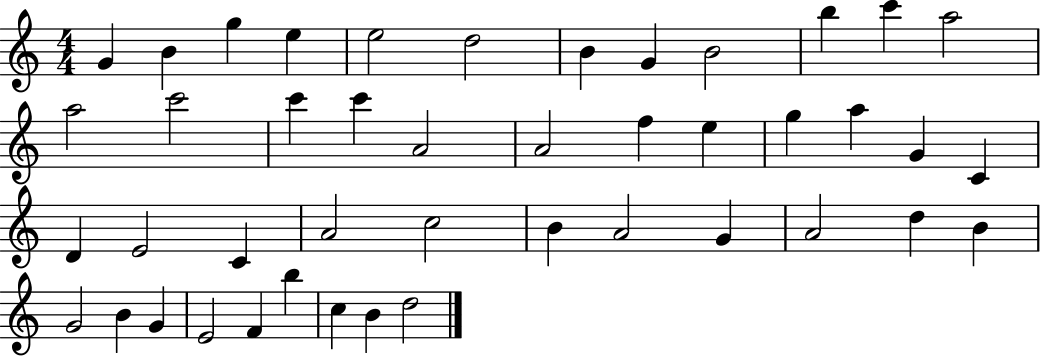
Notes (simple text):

G4/q B4/q G5/q E5/q E5/h D5/h B4/q G4/q B4/h B5/q C6/q A5/h A5/h C6/h C6/q C6/q A4/h A4/h F5/q E5/q G5/q A5/q G4/q C4/q D4/q E4/h C4/q A4/h C5/h B4/q A4/h G4/q A4/h D5/q B4/q G4/h B4/q G4/q E4/h F4/q B5/q C5/q B4/q D5/h